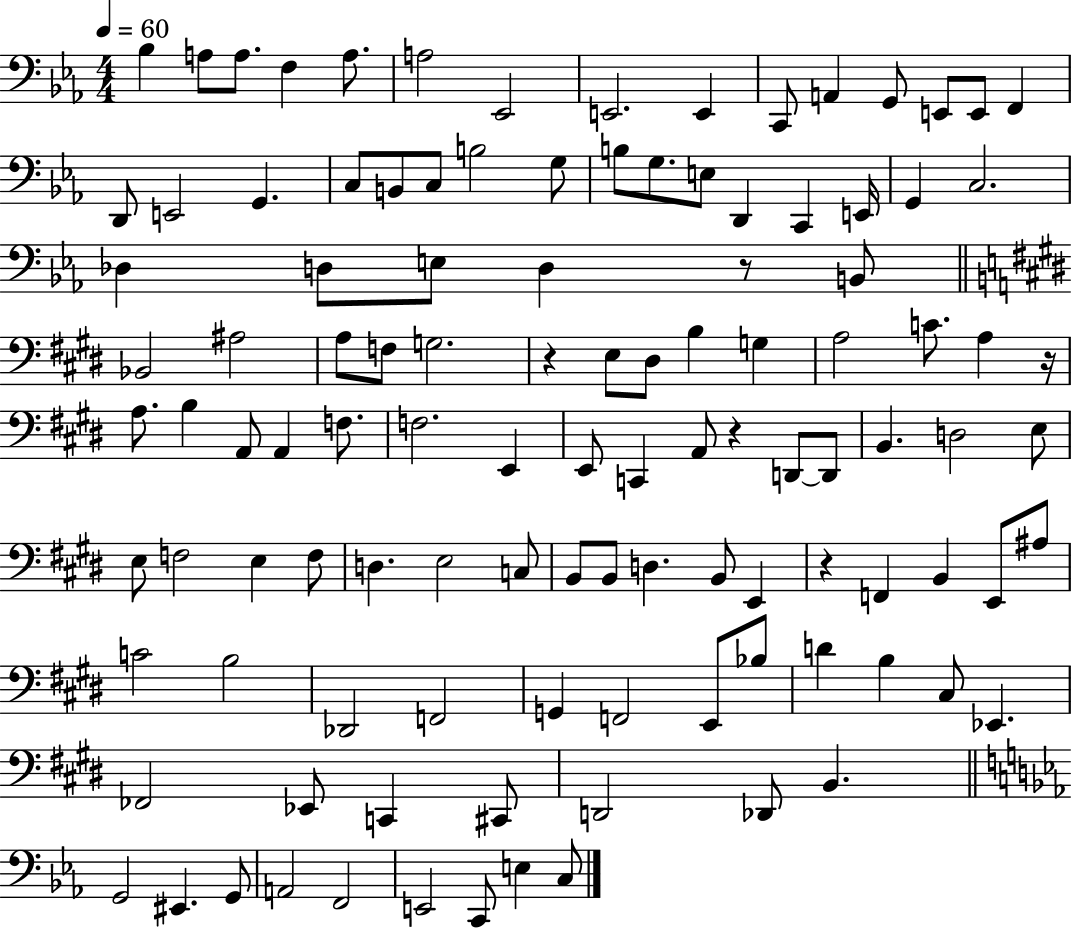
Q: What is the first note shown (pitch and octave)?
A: Bb3